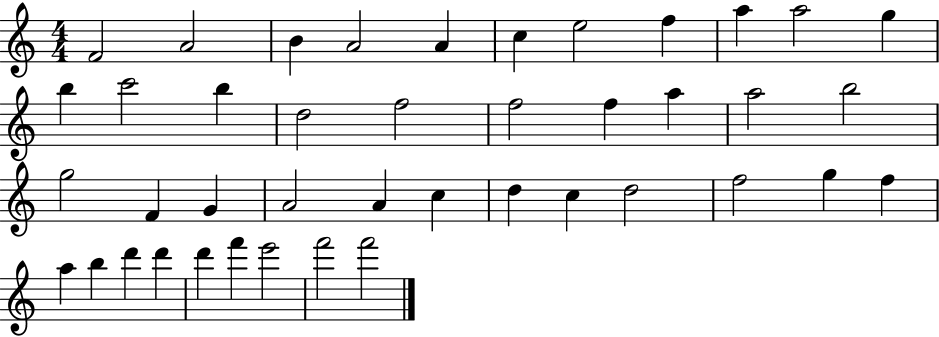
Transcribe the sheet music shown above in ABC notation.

X:1
T:
M:4/4
L:1/8
K:C
F4 A4 | B2 A4 A2 | c2 e4 f2 | a2 a4 g2 |
b2 c'4 b2 | d4 f4 | f4 f2 a2 | a4 b4 |
g4 F2 G2 | A4 A2 c2 | d2 c2 d4 | f4 g2 f2 |
a2 b2 d'2 d'2 | d'2 f'2 e'4 | f'4 f'4 |]